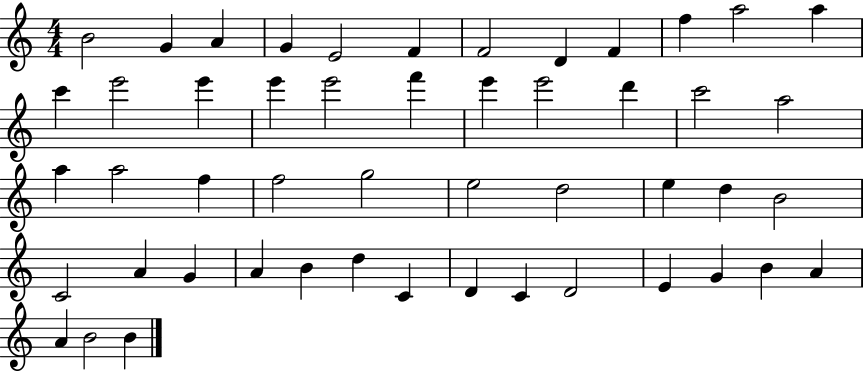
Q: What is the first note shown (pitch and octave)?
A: B4